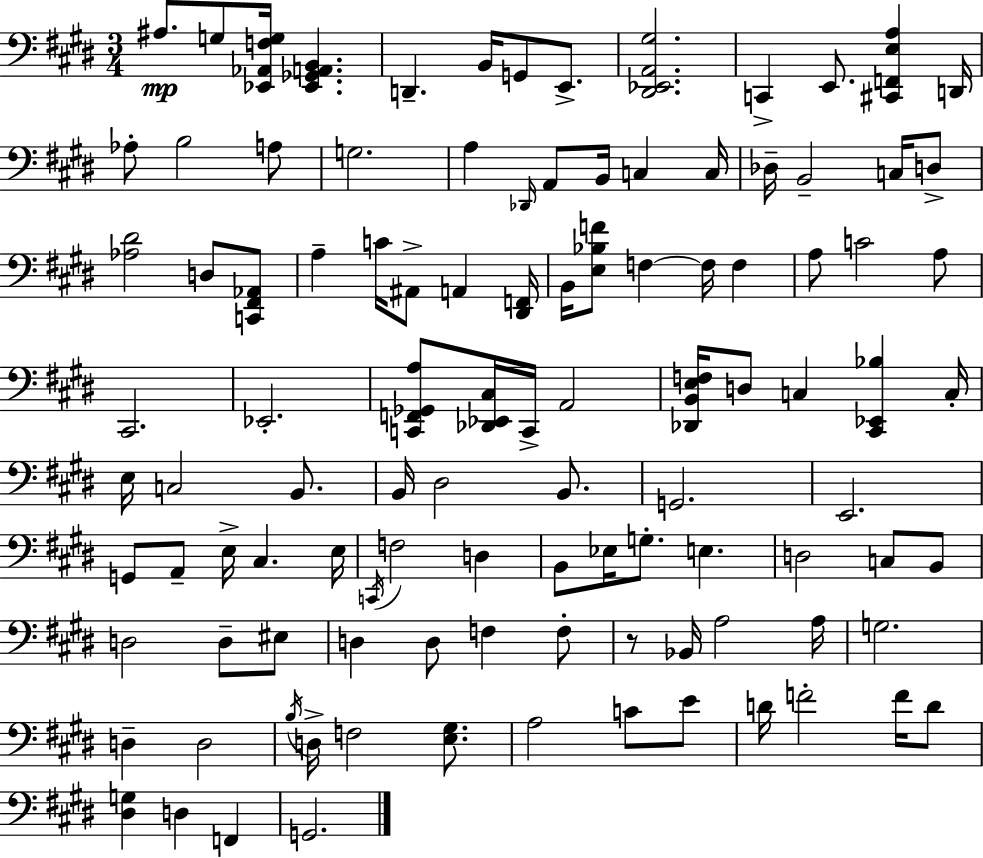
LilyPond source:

{
  \clef bass
  \numericTimeSignature
  \time 3/4
  \key e \major
  ais8.\mp g8 <ees, aes, f g>16 <ees, ges, a, b,>4. | d,4.-- b,16 g,8 e,8.-> | <dis, ees, a, gis>2. | c,4-> e,8. <cis, f, e a>4 d,16 | \break aes8-. b2 a8 | g2. | a4 \grace { des,16 } a,8 b,16 c4 c16 | des16-- b,2-- c16 d8-> | \break <aes dis'>2 d8 <c, fis, aes,>8 | a4-- c'16 ais,8-> a,4 <dis, f,>16 | b,16 <e bes f'>8 f4~ f16 f4 | a8 c'2 a8 | \break cis,2. | ees,2.-. | <c, f, ges, a>8 <des, ees, cis>16 c,16-> a,2 | <des, b, e f>16 d8 c4 <cis, ees, bes>4 c16-. | \break e16 c2 b,8. | b,16 dis2 b,8. | g,2. | e,2. | \break g,8 a,8-- e16-> cis4. e16 | \acciaccatura { c,16 } f2 d4 | b,8 ees16 g8.-. e4. | d2 c8 b,8 | \break d2 d8-- eis8 | d4 d8 f4 f8-. | r8 bes,16 a2 a16 | g2. | \break d4-- d2 | \acciaccatura { b16 } d16-> f2 <e gis>8. | a2 c'8 e'8 | d'16 f'2-. f'16 d'8 | \break <dis g>4 d4 f,4 | g,2. | \bar "|."
}